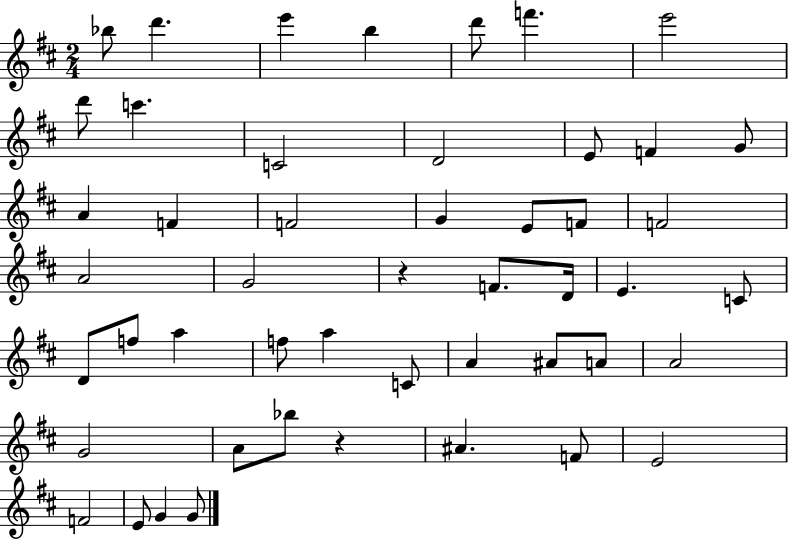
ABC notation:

X:1
T:
M:2/4
L:1/8
K:D
_b d'3 | e'2 b2 | d' =f'3 | e'4 |
d' =c'3 | =C4 | D4 | E =F2 G |
A2 =F2 | =F4 | G2 E =F | =F4 |
A4 | G4 | z2 =F3/2 D/2 | E3 =C |
D =f a2 | =f a2 =C | A2 ^A =A | A4 |
G4 | A _b z2 | ^A3 =F | E4 |
=F4 | E G2 G |]